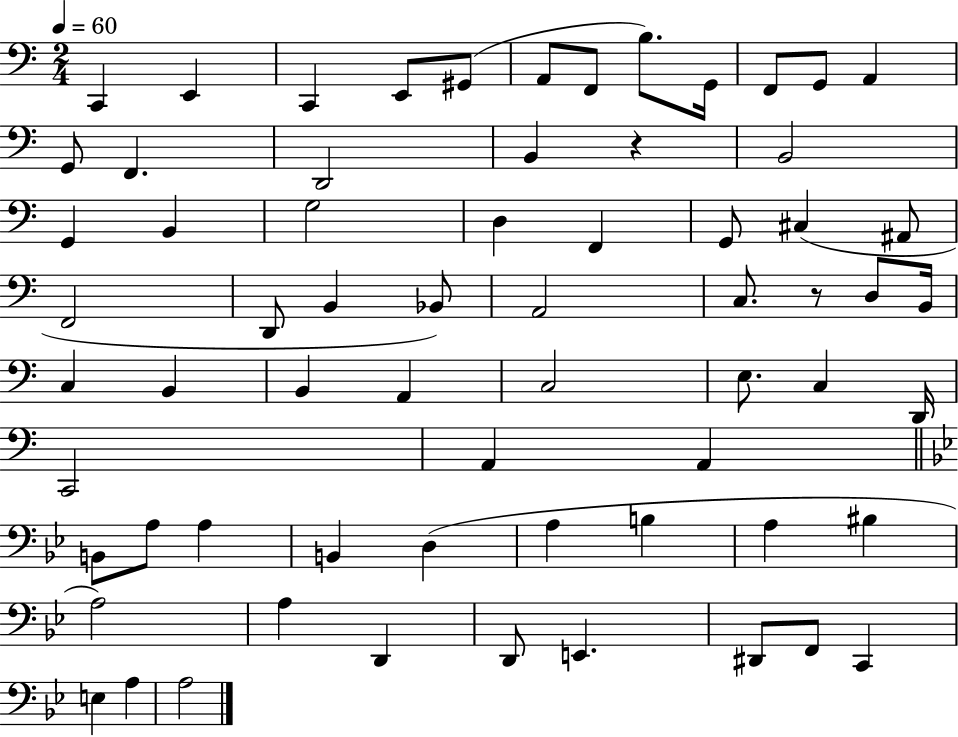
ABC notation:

X:1
T:
M:2/4
L:1/8
Q:1/4=60
K:C clef=bass
C,,2 E,,2 | C,,2 E,, (^G,, | A,, F,, B,3/2) G,,/2 | F,, G,, A,,2 |
G,, F,,3 | D,,4 | B,,2 z2 | B,,4 |
G,,2 B,,2 | G,4 | D,2 F,,2 | G,, (^C,2 ^A,, |
F,,4 | D,, B,,2 _B,,) | A,,4 | C,3/2 z D, B,,/2 |
C,2 B,,2 | B,,2 A,,2 | C,4 | E,3/2 C,2 D,,/2 |
C,,4 | A,,2 A,,2 ||
K:Gm clef=bass
=B,, A, A,2 | =B,,2 (D,2 | A,2 =B,2 | A,2 ^B,2 |
A,4) | A,2 D,,2 | D,, =E,,3 | ^D,, F,, C,,2 |
=E,2 A,2 | A,4 |]